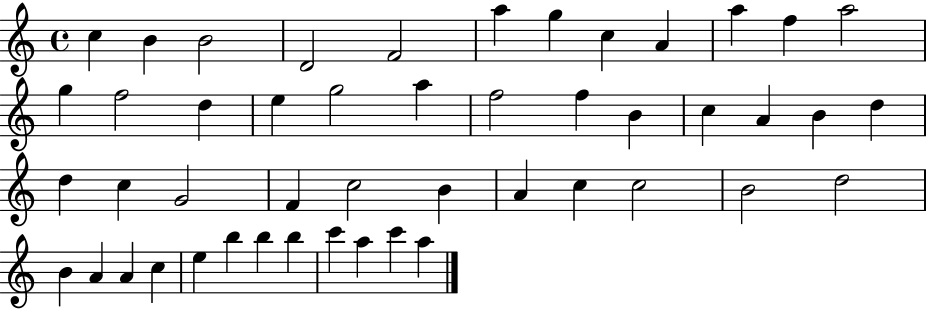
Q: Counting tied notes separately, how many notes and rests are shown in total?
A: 48